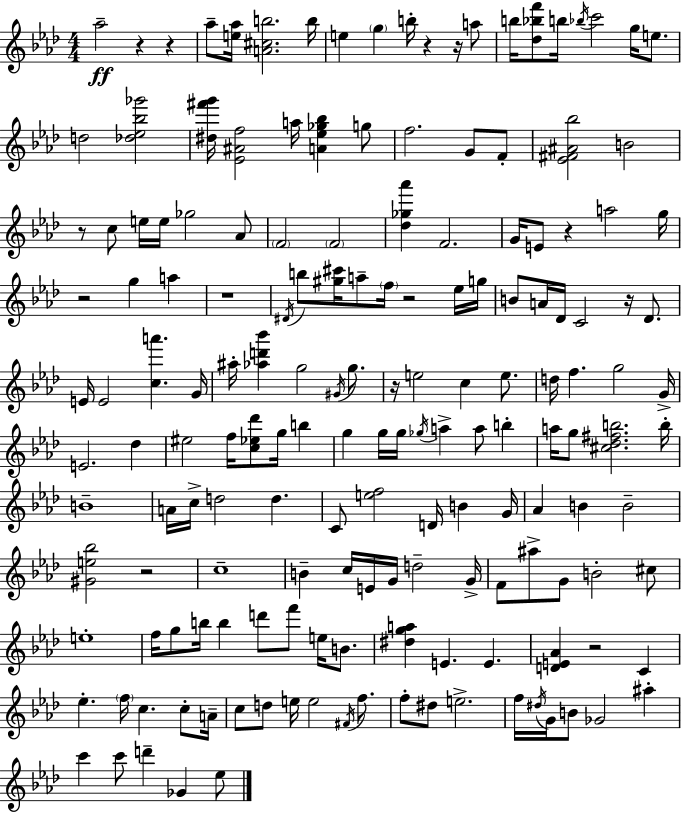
{
  \clef treble
  \numericTimeSignature
  \time 4/4
  \key aes \major
  aes''2--\ff r4 r4 | aes''8-- <e'' aes''>16 <a' cis'' b''>2. b''16 | e''4 \parenthesize g''4 b''16-. r4 r16 a''8 | b''16 <des'' bes'' f'''>8 b''16 \acciaccatura { bes''16 } c'''2 g''16 e''8. | \break d''2 <des'' ees'' bes'' ges'''>2 | <dis'' fis''' g'''>16 <ees' ais' f''>2 a''16 <a' ees'' ges'' bes''>4 g''8 | f''2. g'8 f'8-. | <ees' fis' ais' bes''>2 b'2 | \break r8 c''8 e''16 e''16 ges''2 aes'8 | \parenthesize f'2 \parenthesize f'2 | <des'' ges'' aes'''>4 f'2. | g'16 e'8 r4 a''2 g''16 | \break r2 g''4 a''4 | r1 | \acciaccatura { dis'16 } b''8 <gis'' cis'''>16 a''8-- \parenthesize f''16 r2 ees''16 g''16 | b'8 a'16 des'16 c'2 r16 des'8. | \break e'16 e'2 <c'' a'''>4. g'16 | ais''16-. <aes'' d''' bes'''>4 g''2 \acciaccatura { gis'16 } g''8. | r16 e''2 c''4 e''8. | d''16 f''4. g''2 g'16-> | \break e'2. des''4 | eis''2 f''16 <c'' ees'' des'''>8 g''16 b''4 | g''4 g''16 g''16 \acciaccatura { ges''16 } a''4-> a''8 b''4-. | a''16 g''8 <cis'' des'' fis'' b''>2. b''16-. | \break b'1-- | a'16 c''16-> d''2 d''4. | c'8 <e'' f''>2 d'16 b'4 g'16 | aes'4 b'4 b'2-- | \break <gis' e'' bes''>2 r2 | c''1-- | b'4-- c''16 e'16 g'16 d''2-- g'16-> | f'8 ais''8-> g'8 b'2-. cis''8 | \break e''1-. | f''16 g''8 b''16 b''4 d'''8 f'''8 e''16 b'8. | <dis'' g'' a''>4 e'4. e'4. | <d' e' aes'>4 r2 c'4 | \break ees''4.-. \parenthesize f''16 c''4. c''8-. a'16-- | c''8 d''8 e''16 e''2 \acciaccatura { fis'16 } f''8. | f''8-. dis''8 e''2.-> | f''16 \acciaccatura { dis''16 } g'16 b'8 ges'2 ais''4-. | \break c'''4 c'''8 d'''4-- ges'4 ees''8 | \bar "|."
}